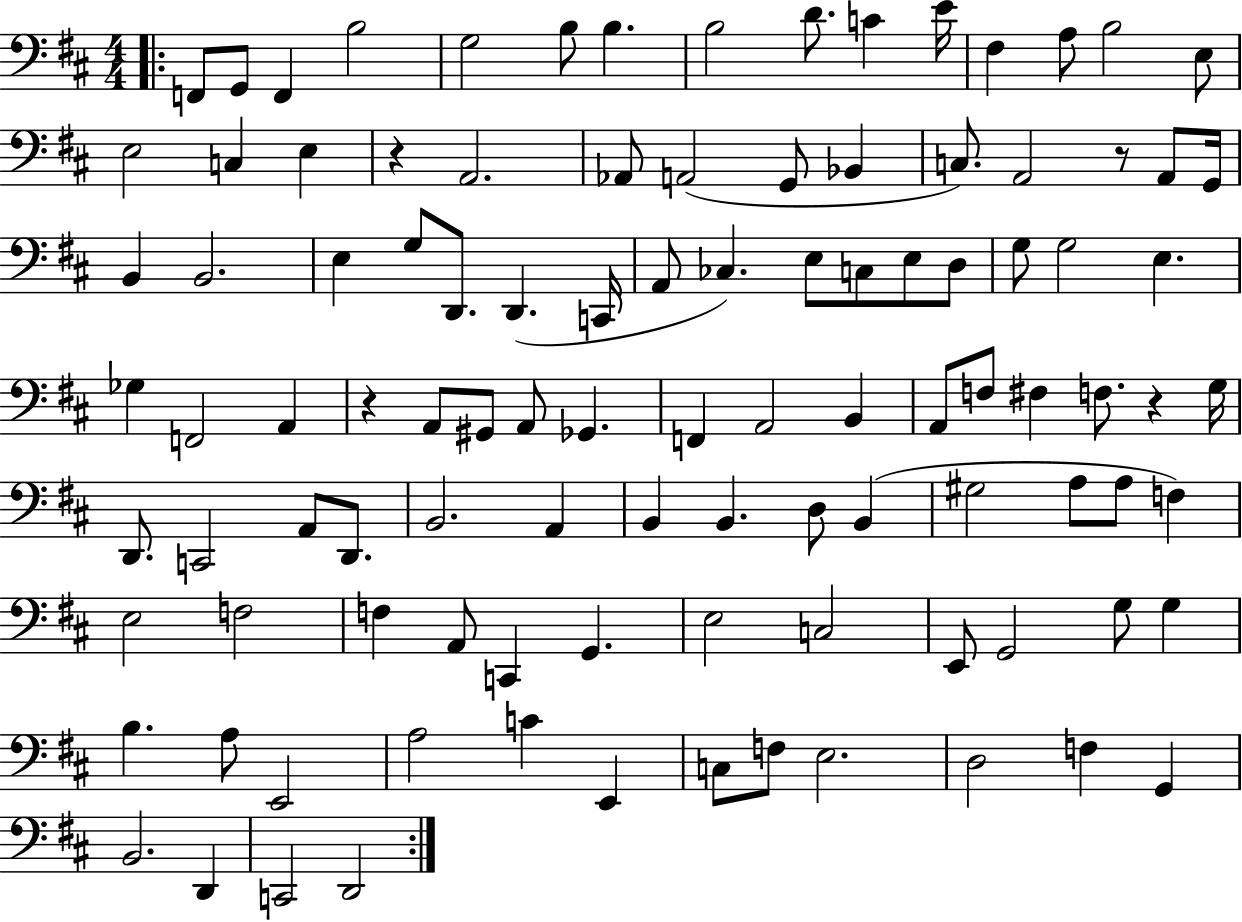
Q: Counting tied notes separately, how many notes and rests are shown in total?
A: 104